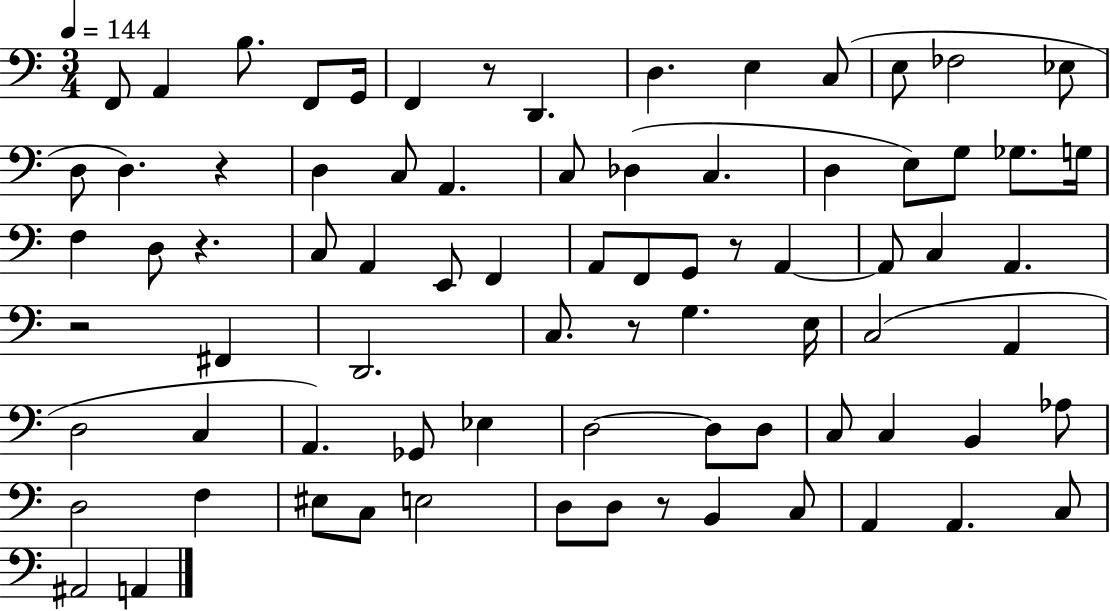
F2/e A2/q B3/e. F2/e G2/s F2/q R/e D2/q. D3/q. E3/q C3/e E3/e Fb3/h Eb3/e D3/e D3/q. R/q D3/q C3/e A2/q. C3/e Db3/q C3/q. D3/q E3/e G3/e Gb3/e. G3/s F3/q D3/e R/q. C3/e A2/q E2/e F2/q A2/e F2/e G2/e R/e A2/q A2/e C3/q A2/q. R/h F#2/q D2/h. C3/e. R/e G3/q. E3/s C3/h A2/q D3/h C3/q A2/q. Gb2/e Eb3/q D3/h D3/e D3/e C3/e C3/q B2/q Ab3/e D3/h F3/q E#3/e C3/e E3/h D3/e D3/e R/e B2/q C3/e A2/q A2/q. C3/e A#2/h A2/q